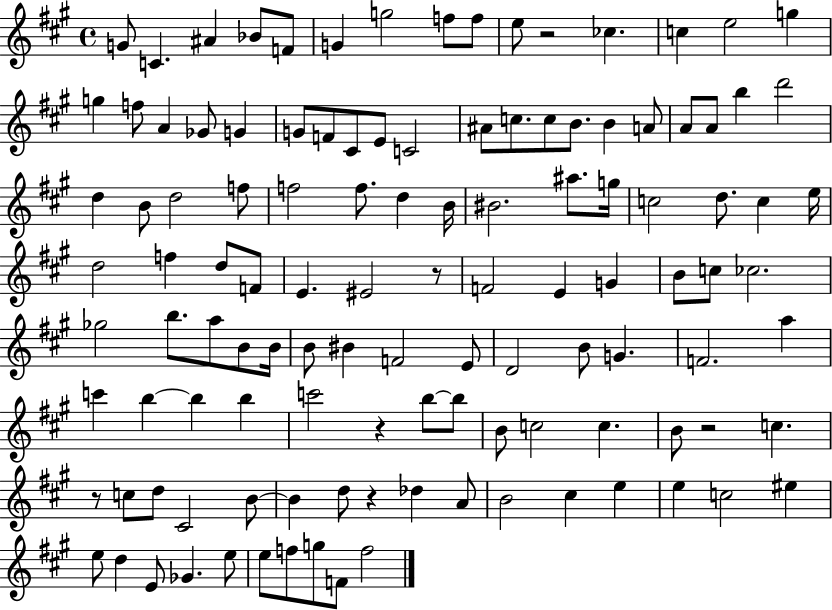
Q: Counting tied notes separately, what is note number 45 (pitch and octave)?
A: G5